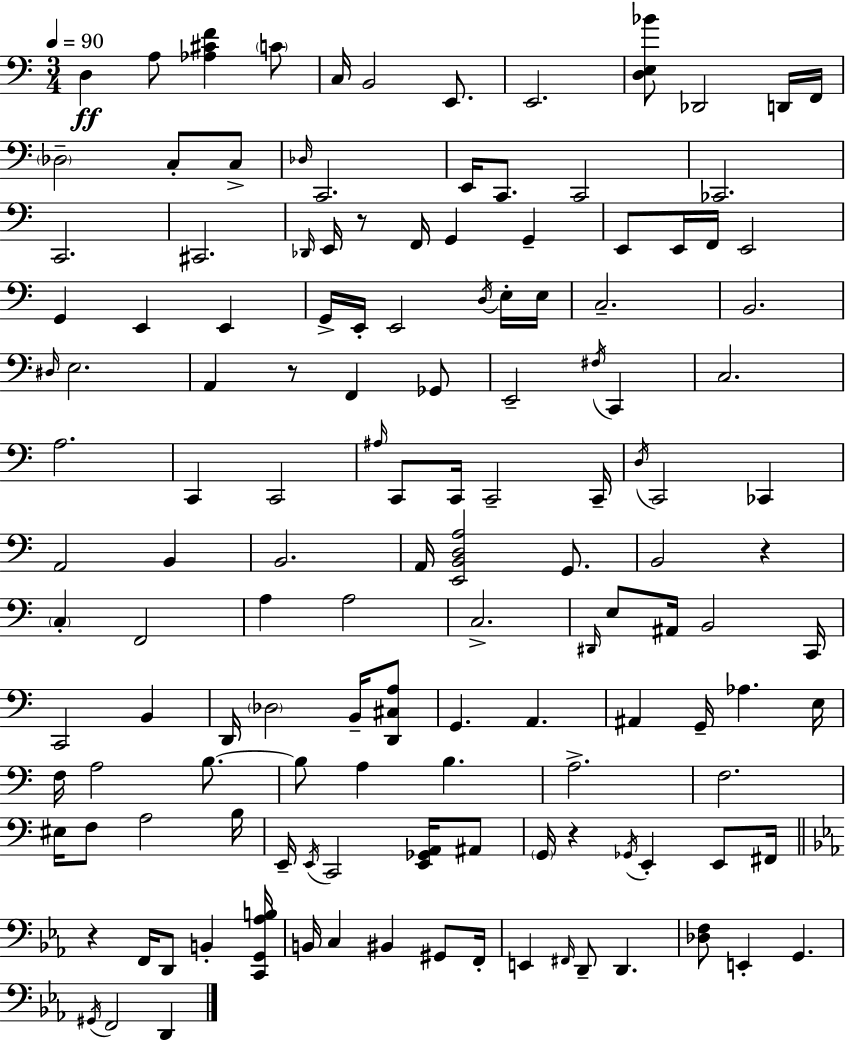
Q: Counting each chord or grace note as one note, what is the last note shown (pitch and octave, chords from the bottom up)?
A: D2